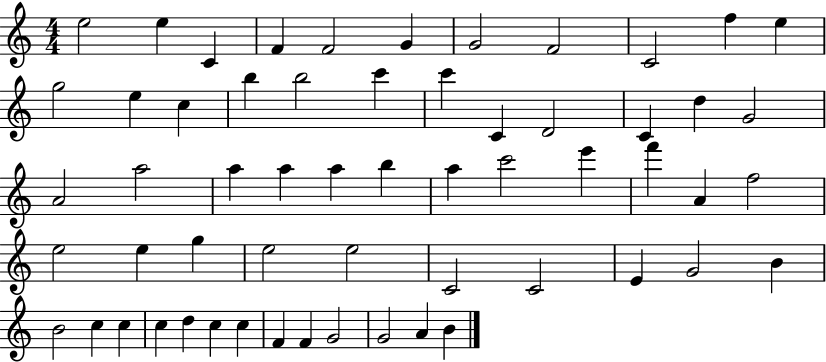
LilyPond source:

{
  \clef treble
  \numericTimeSignature
  \time 4/4
  \key c \major
  e''2 e''4 c'4 | f'4 f'2 g'4 | g'2 f'2 | c'2 f''4 e''4 | \break g''2 e''4 c''4 | b''4 b''2 c'''4 | c'''4 c'4 d'2 | c'4 d''4 g'2 | \break a'2 a''2 | a''4 a''4 a''4 b''4 | a''4 c'''2 e'''4 | f'''4 a'4 f''2 | \break e''2 e''4 g''4 | e''2 e''2 | c'2 c'2 | e'4 g'2 b'4 | \break b'2 c''4 c''4 | c''4 d''4 c''4 c''4 | f'4 f'4 g'2 | g'2 a'4 b'4 | \break \bar "|."
}